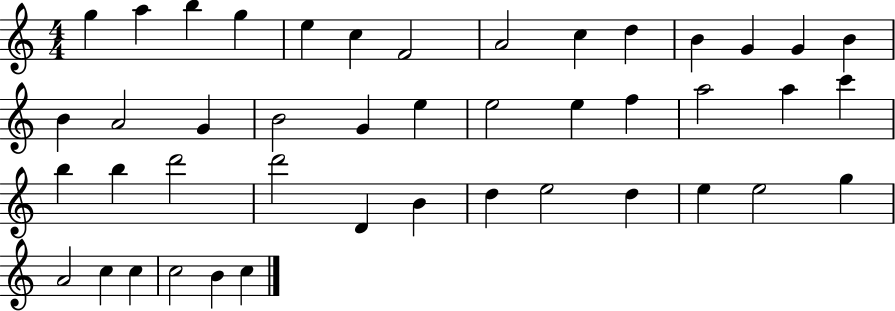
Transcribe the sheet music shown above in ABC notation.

X:1
T:
M:4/4
L:1/8
K:C
g2 a2 b2 g2 | e2 c2 F4 | A4 c2 d2 | B2 G2 G2 B2 |
B2 A4 G2 | B4 G2 e2 | e4 e2 f2 | a4 a2 c'2 |
b2 b2 d'4 | d'4 D2 B2 | d2 e4 d2 | e2 e4 g2 |
A4 c2 c2 | c4 B2 c2 |]